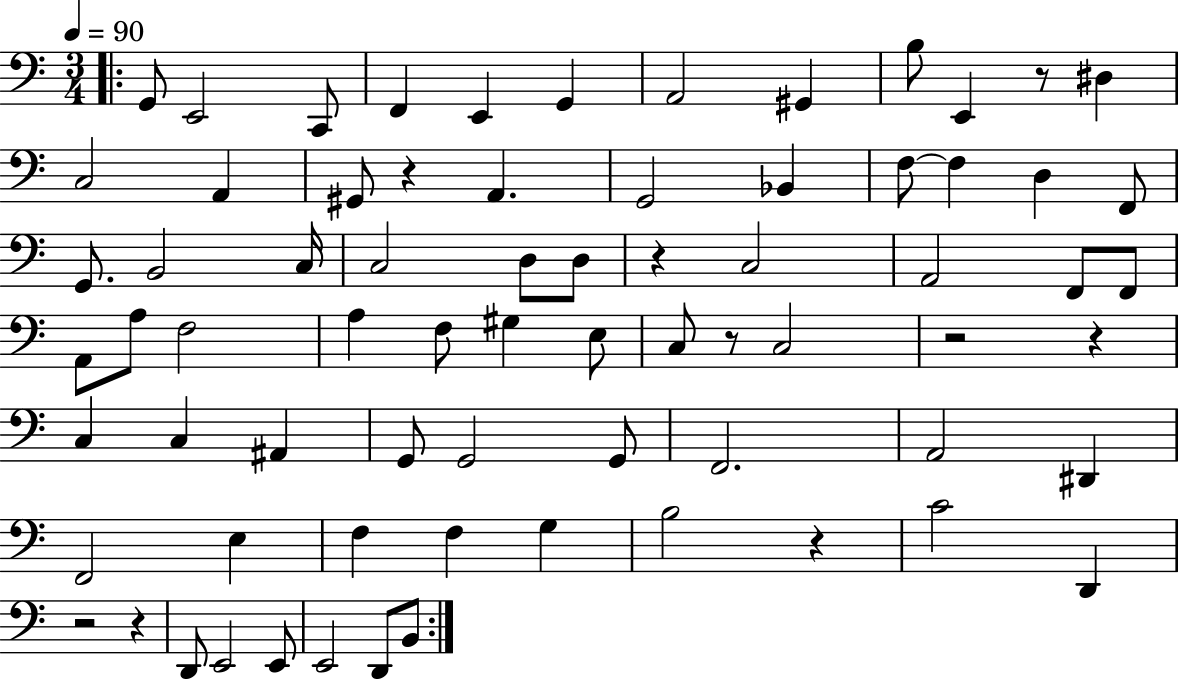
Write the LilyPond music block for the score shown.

{
  \clef bass
  \numericTimeSignature
  \time 3/4
  \key c \major
  \tempo 4 = 90
  \repeat volta 2 { \bar ".|:" g,8 e,2 c,8 | f,4 e,4 g,4 | a,2 gis,4 | b8 e,4 r8 dis4 | \break c2 a,4 | gis,8 r4 a,4. | g,2 bes,4 | f8~ f4 d4 f,8 | \break g,8. b,2 c16 | c2 d8 d8 | r4 c2 | a,2 f,8 f,8 | \break a,8 a8 f2 | a4 f8 gis4 e8 | c8 r8 c2 | r2 r4 | \break c4 c4 ais,4 | g,8 g,2 g,8 | f,2. | a,2 dis,4 | \break f,2 e4 | f4 f4 g4 | b2 r4 | c'2 d,4 | \break r2 r4 | d,8 e,2 e,8 | e,2 d,8 b,8 | }
}